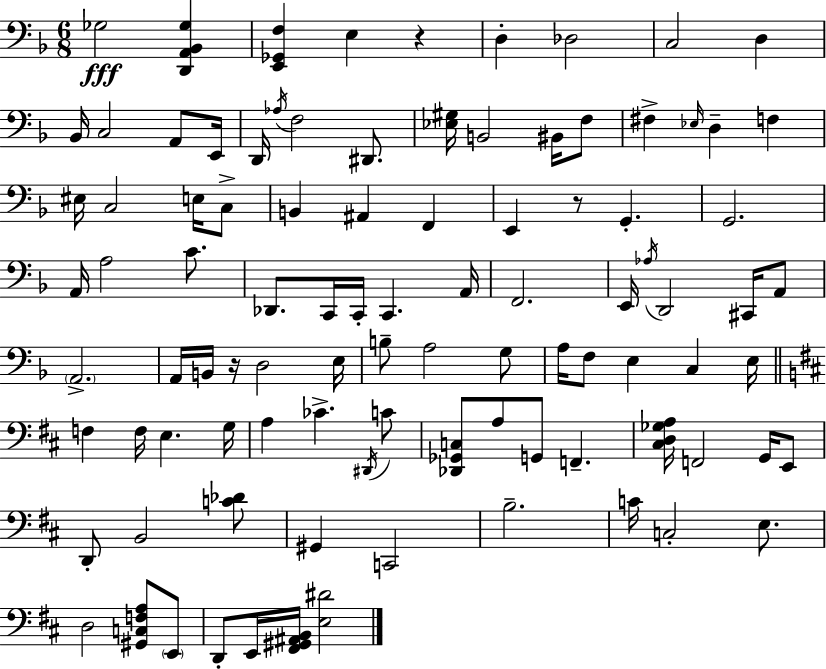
X:1
T:
M:6/8
L:1/8
K:Dm clef=bass
!fff!_G,4 [D,,A,,B,,_G,]2 | [E,,_G,,F,]2 E,2 z2 | .D,2 _D,4 | C,4 D,2 |
B,,/2 C,4 A,, E,,/2 | D,,/2 {/_A,/2} F,4 ^D,,3/2 | [_E,^G,]/2 =B,,4 ^B,,/2 F, | !accent!^F,2 {_E,/2} !tenuto!D,2 =F,2 |
^E,/2 C,4 =E,/2 !accent!C, | =B,,2 ^A,,2 F,,2 | E,,2 z .G,,3 | G,,6 |
A,,/2 A,4 C3/2 | _D,,3/2 C,,/2 .C,,/2 C,,3 A,,/2 | F,,6 | E,,/2 {/_A,/2} D,,4 ^C,,/2 =A,, |
!accent!A,,6 | A,,/2 =B,,/2 z/2 D,4 E,/2 | !tenuto!=B, A,4 G, | A,/2 F, E,2 C,2 E,/2 ||
K:Bm clef=bass
=F,2 =F,/2 E,3 G,/2 | A,2 !accent!_C3 {/^D,,/2} =C | [_D,,_G,,=C,] A, =G,, !tenuto!=F,,3 | [C,D,_G,A,]/2 =F,,4 =G,,/2 E,, |
.D,, B,,4 [=C_D] | ^G,,2 =C,,4 | !tenuto!B,6 | =C/2 .=C,4 E,3/2 |
D,4 [^G,,=C,=F,A,] E,, | .D,, E,,/2 [F,,^G,,^A,,B,,]/2 [E,^D]4 |]